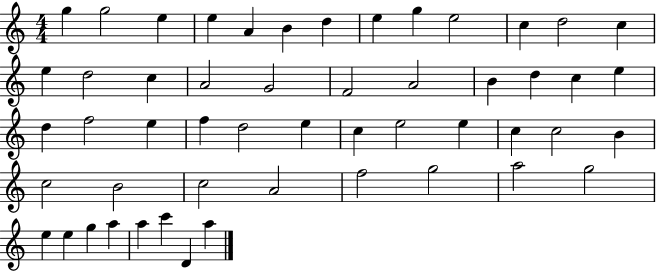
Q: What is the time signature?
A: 4/4